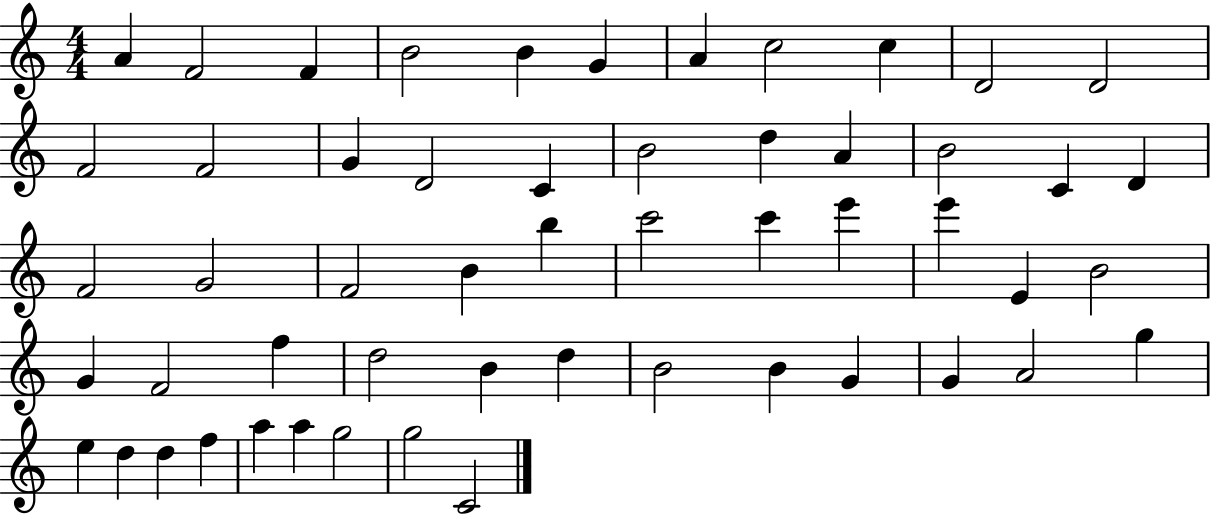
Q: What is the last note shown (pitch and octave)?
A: C4